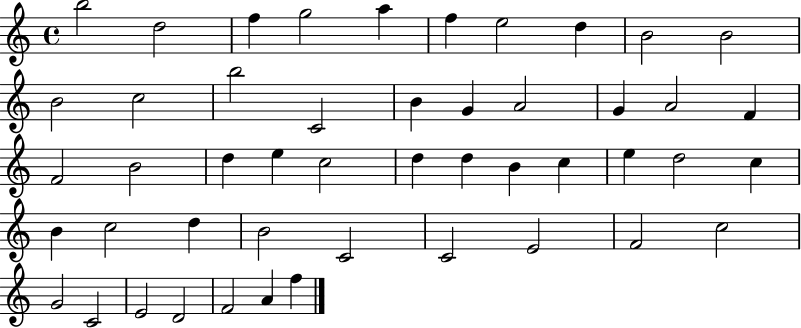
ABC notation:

X:1
T:
M:C
L:1/8
K:C
b4 d4 | f2 g4 a2 | f2 e4 d2 | B4 B4 |
B4 c4 | b4 C4 | B2 G2 A4 | G2 A4 F2 |
F4 B4 | d2 e2 c4 | d2 d2 B2 c2 | e2 d4 c2 |
B2 c4 d2 | B4 C4 | C4 E4 | F4 c4 |
G4 C4 | E4 D4 | F4 A2 f2 |]